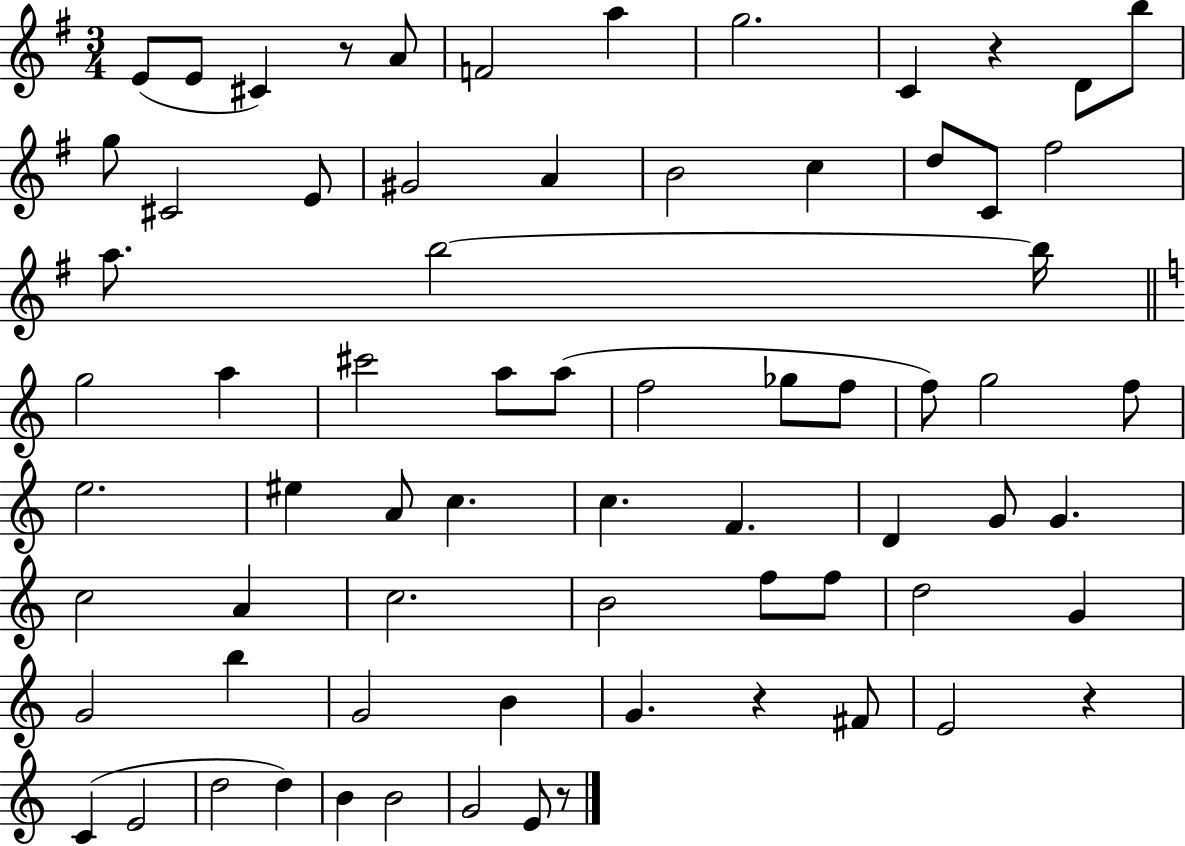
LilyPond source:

{
  \clef treble
  \numericTimeSignature
  \time 3/4
  \key g \major
  e'8( e'8 cis'4) r8 a'8 | f'2 a''4 | g''2. | c'4 r4 d'8 b''8 | \break g''8 cis'2 e'8 | gis'2 a'4 | b'2 c''4 | d''8 c'8 fis''2 | \break a''8. b''2~ b''16 | \bar "||" \break \key a \minor g''2 a''4 | cis'''2 a''8 a''8( | f''2 ges''8 f''8 | f''8) g''2 f''8 | \break e''2. | eis''4 a'8 c''4. | c''4. f'4. | d'4 g'8 g'4. | \break c''2 a'4 | c''2. | b'2 f''8 f''8 | d''2 g'4 | \break g'2 b''4 | g'2 b'4 | g'4. r4 fis'8 | e'2 r4 | \break c'4( e'2 | d''2 d''4) | b'4 b'2 | g'2 e'8 r8 | \break \bar "|."
}